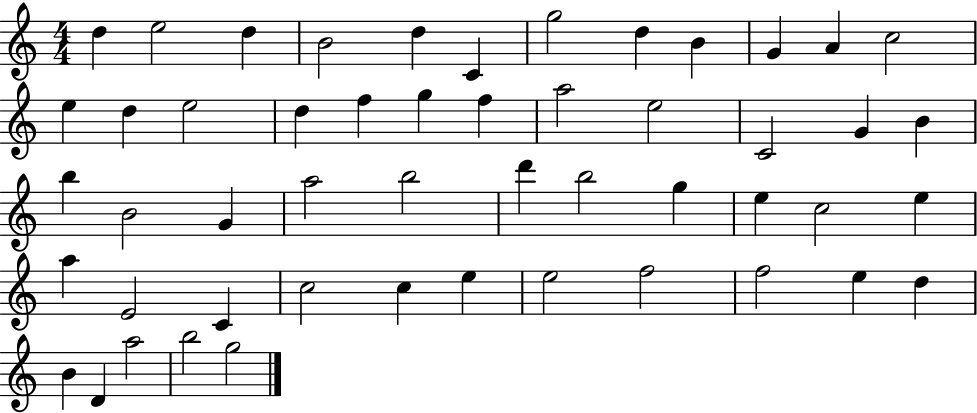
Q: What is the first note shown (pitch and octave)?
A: D5